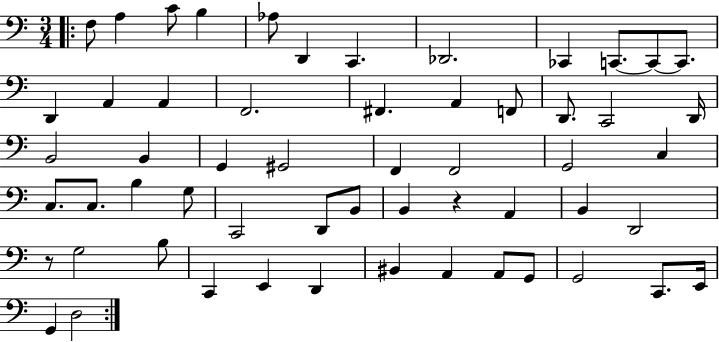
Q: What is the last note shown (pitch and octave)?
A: D3